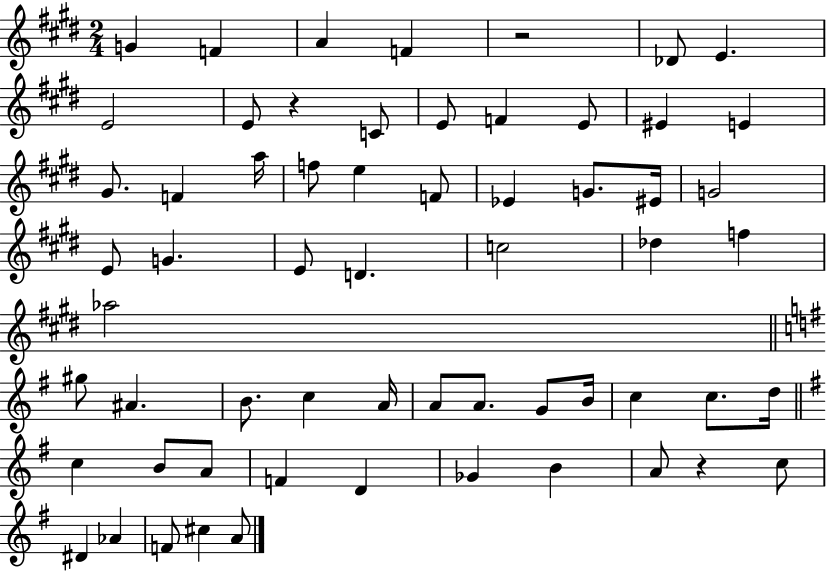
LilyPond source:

{
  \clef treble
  \numericTimeSignature
  \time 2/4
  \key e \major
  g'4 f'4 | a'4 f'4 | r2 | des'8 e'4. | \break e'2 | e'8 r4 c'8 | e'8 f'4 e'8 | eis'4 e'4 | \break gis'8. f'4 a''16 | f''8 e''4 f'8 | ees'4 g'8. eis'16 | g'2 | \break e'8 g'4. | e'8 d'4. | c''2 | des''4 f''4 | \break aes''2 | \bar "||" \break \key g \major gis''8 ais'4. | b'8. c''4 a'16 | a'8 a'8. g'8 b'16 | c''4 c''8. d''16 | \break \bar "||" \break \key g \major c''4 b'8 a'8 | f'4 d'4 | ges'4 b'4 | a'8 r4 c''8 | \break dis'4 aes'4 | f'8 cis''4 a'8 | \bar "|."
}